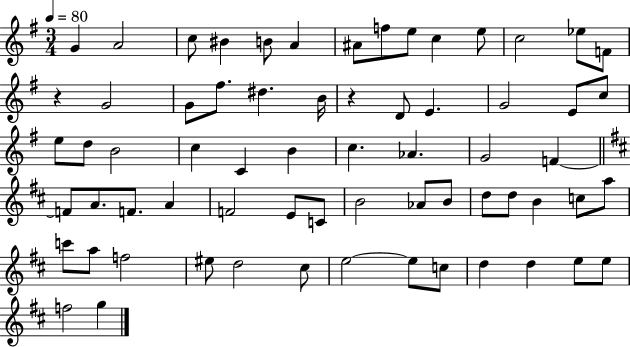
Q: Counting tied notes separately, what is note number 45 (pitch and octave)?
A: D5